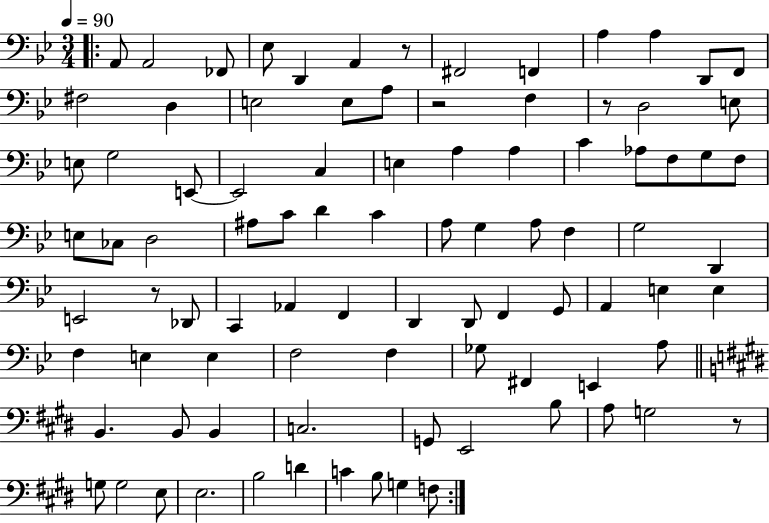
X:1
T:
M:3/4
L:1/8
Q:1/4=90
K:Bb clef=bass
|: A,, A,,4 _F,, | E, D,,2 A,,2 z | ^F,,4 =F,,2 | A,2 A,2 D,, F,, |
^F,4 D,2 | =E,4 =E, A, | z4 F,2 | z D,4 =E, |
=E, G,4 =E,,- | =E,,4 C,2 | =E,2 A,2 A,2 | C2 _A, F, G, F, |
=E, _C, D,4 | ^A, C D2 C2 | A, G,2 A, F,2 | G,4 D,,2 |
=E,,4 z _D,, | C,,2 _A,,2 F,,2 | D,,2 D,, F,,2 G,, | A,,2 =E,2 =E,2 |
F,2 =E,2 =E,2 | F,4 F,2 | _G, ^F,,2 =E,,2 A, ||
K:E clef=bass
B,,3 B,, B,,2 | =C,6 | =G,, E,,4 B, | A, =G,4 z |
=G, =G,4 E, | E,6 | B,4 =D2 | =C2 B, =G,2 =F, :|